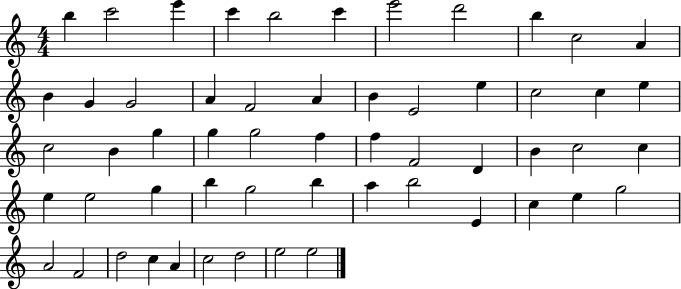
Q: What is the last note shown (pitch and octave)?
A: E5